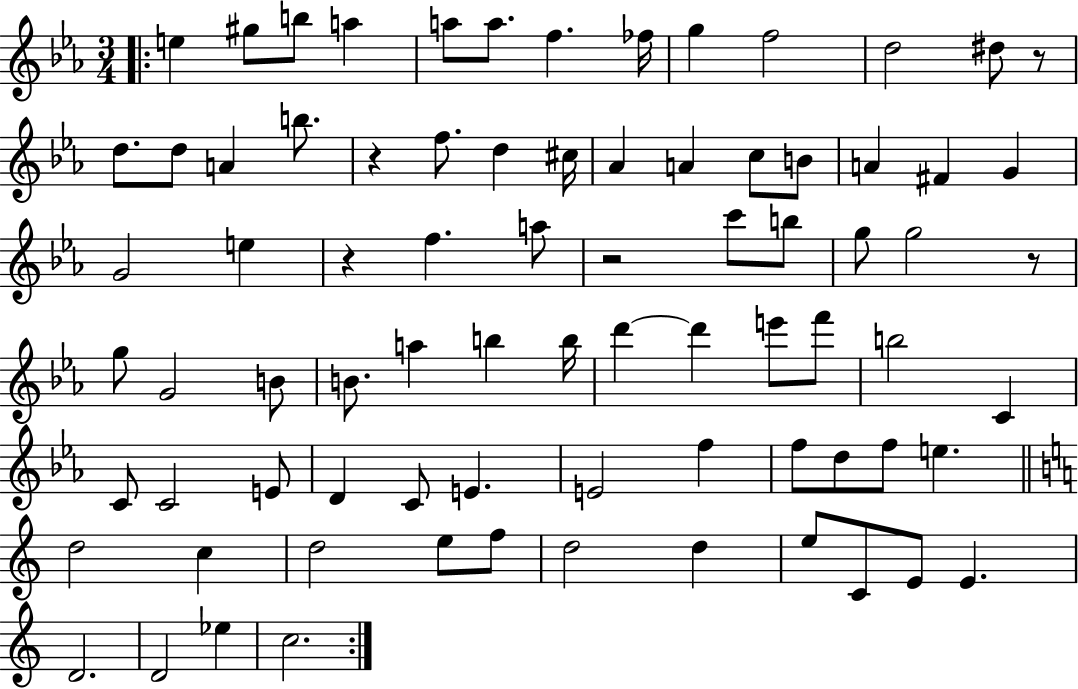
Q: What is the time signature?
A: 3/4